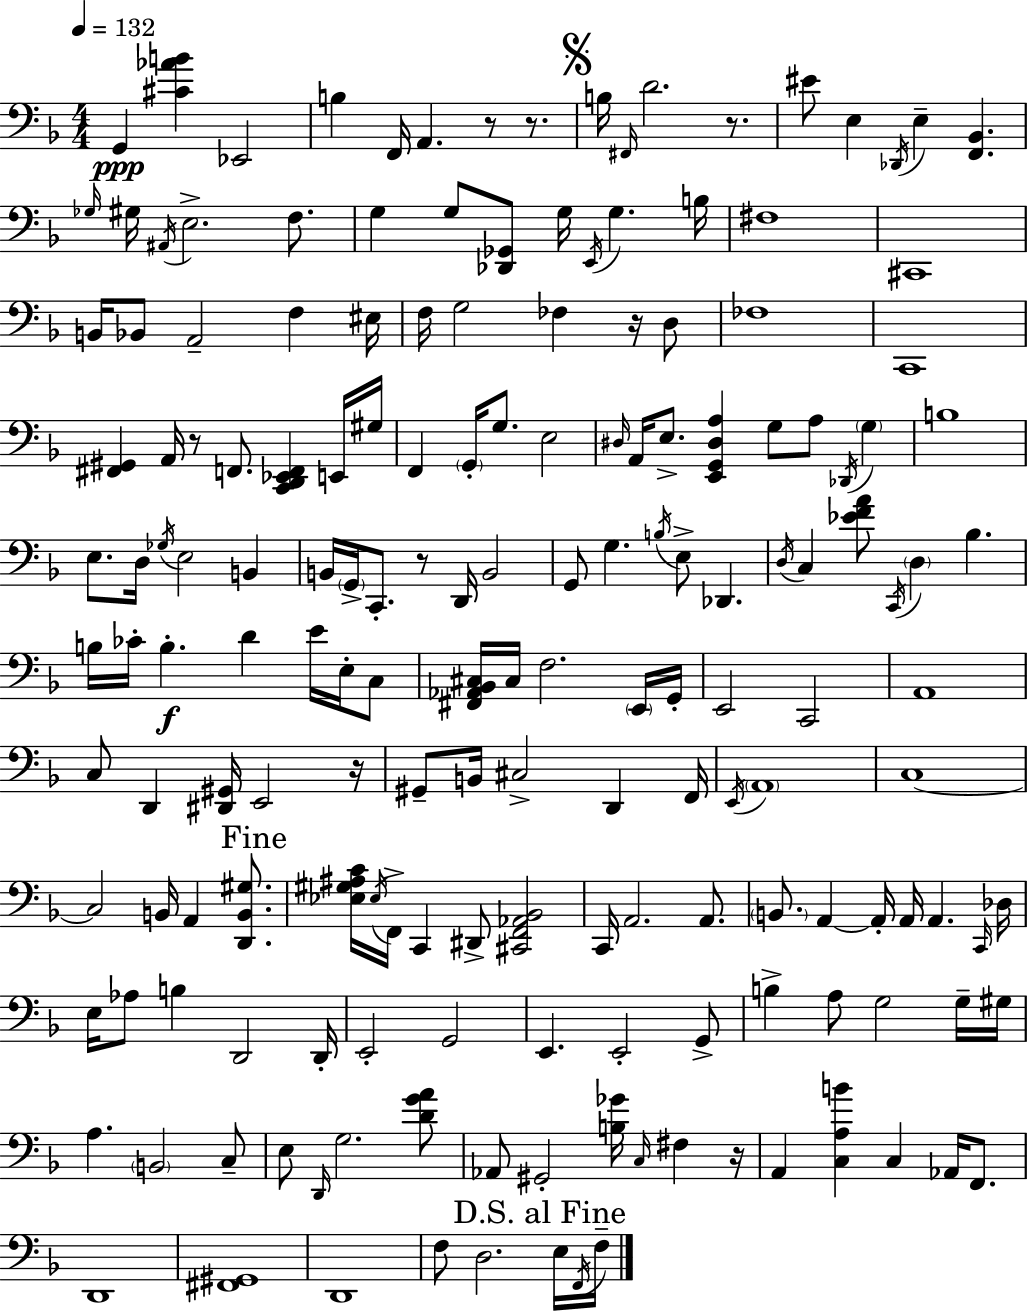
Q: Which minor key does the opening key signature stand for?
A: D minor